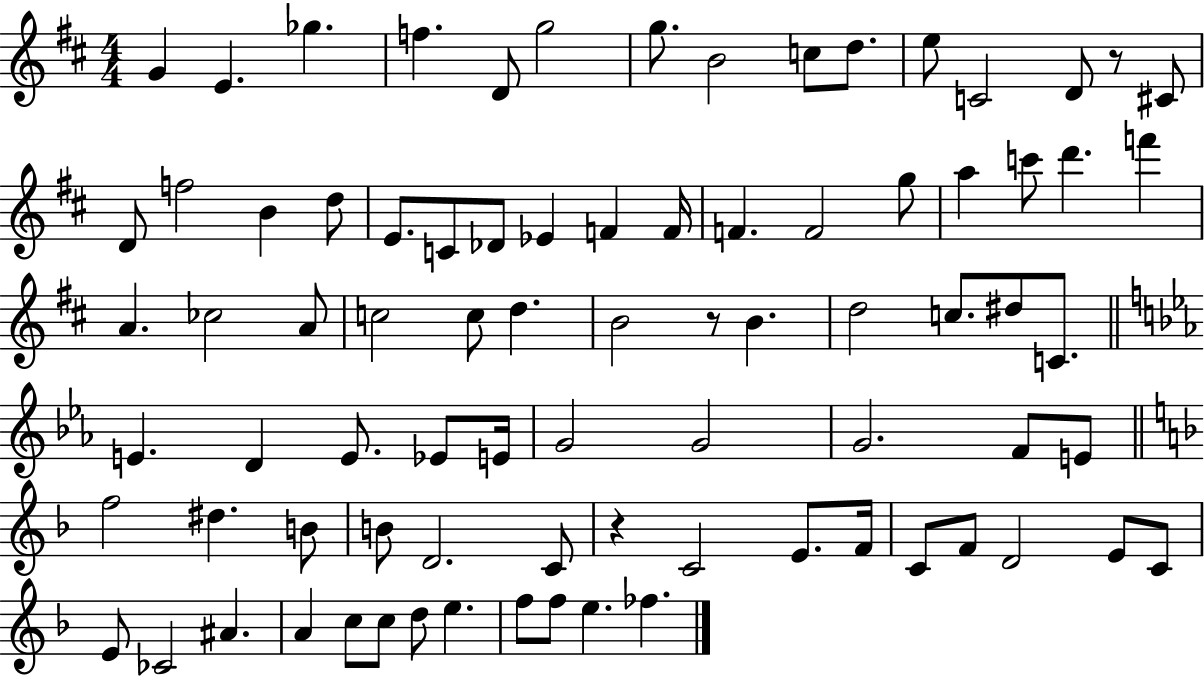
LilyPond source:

{
  \clef treble
  \numericTimeSignature
  \time 4/4
  \key d \major
  g'4 e'4. ges''4. | f''4. d'8 g''2 | g''8. b'2 c''8 d''8. | e''8 c'2 d'8 r8 cis'8 | \break d'8 f''2 b'4 d''8 | e'8. c'8 des'8 ees'4 f'4 f'16 | f'4. f'2 g''8 | a''4 c'''8 d'''4. f'''4 | \break a'4. ces''2 a'8 | c''2 c''8 d''4. | b'2 r8 b'4. | d''2 c''8. dis''8 c'8. | \break \bar "||" \break \key c \minor e'4. d'4 e'8. ees'8 e'16 | g'2 g'2 | g'2. f'8 e'8 | \bar "||" \break \key d \minor f''2 dis''4. b'8 | b'8 d'2. c'8 | r4 c'2 e'8. f'16 | c'8 f'8 d'2 e'8 c'8 | \break e'8 ces'2 ais'4. | a'4 c''8 c''8 d''8 e''4. | f''8 f''8 e''4. fes''4. | \bar "|."
}